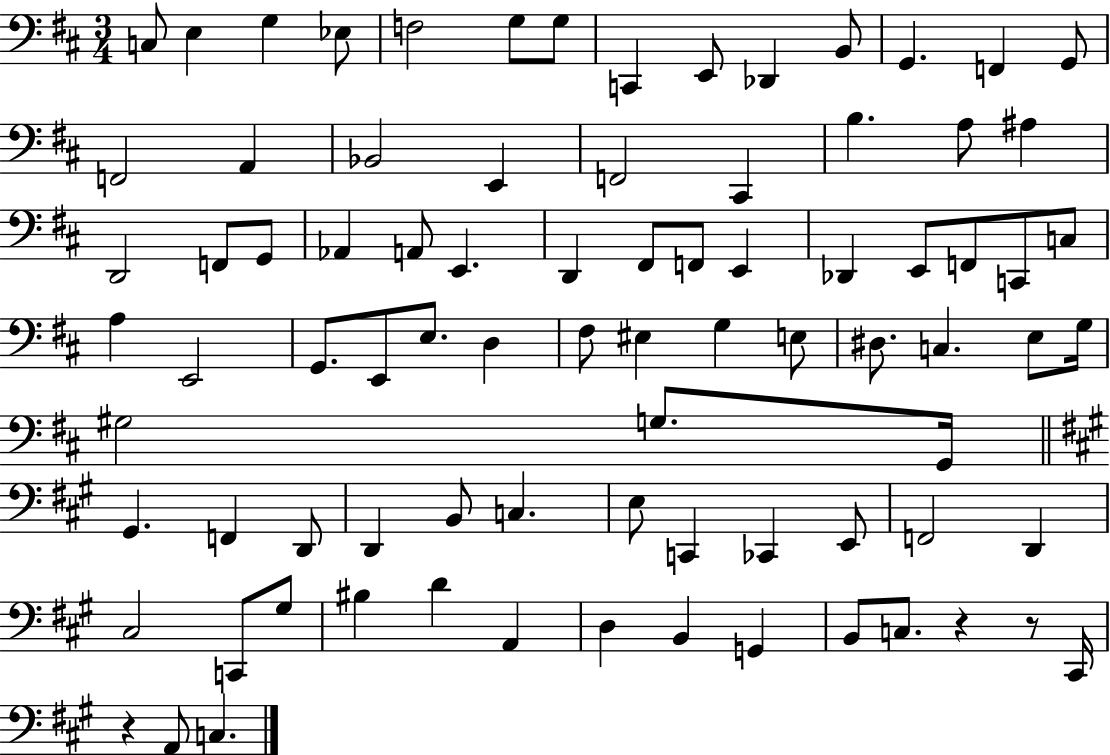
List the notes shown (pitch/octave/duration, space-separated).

C3/e E3/q G3/q Eb3/e F3/h G3/e G3/e C2/q E2/e Db2/q B2/e G2/q. F2/q G2/e F2/h A2/q Bb2/h E2/q F2/h C#2/q B3/q. A3/e A#3/q D2/h F2/e G2/e Ab2/q A2/e E2/q. D2/q F#2/e F2/e E2/q Db2/q E2/e F2/e C2/e C3/e A3/q E2/h G2/e. E2/e E3/e. D3/q F#3/e E#3/q G3/q E3/e D#3/e. C3/q. E3/e G3/s G#3/h G3/e. G2/s G#2/q. F2/q D2/e D2/q B2/e C3/q. E3/e C2/q Cb2/q E2/e F2/h D2/q C#3/h C2/e G#3/e B#3/q D4/q A2/q D3/q B2/q G2/q B2/e C3/e. R/q R/e C#2/s R/q A2/e C3/q.